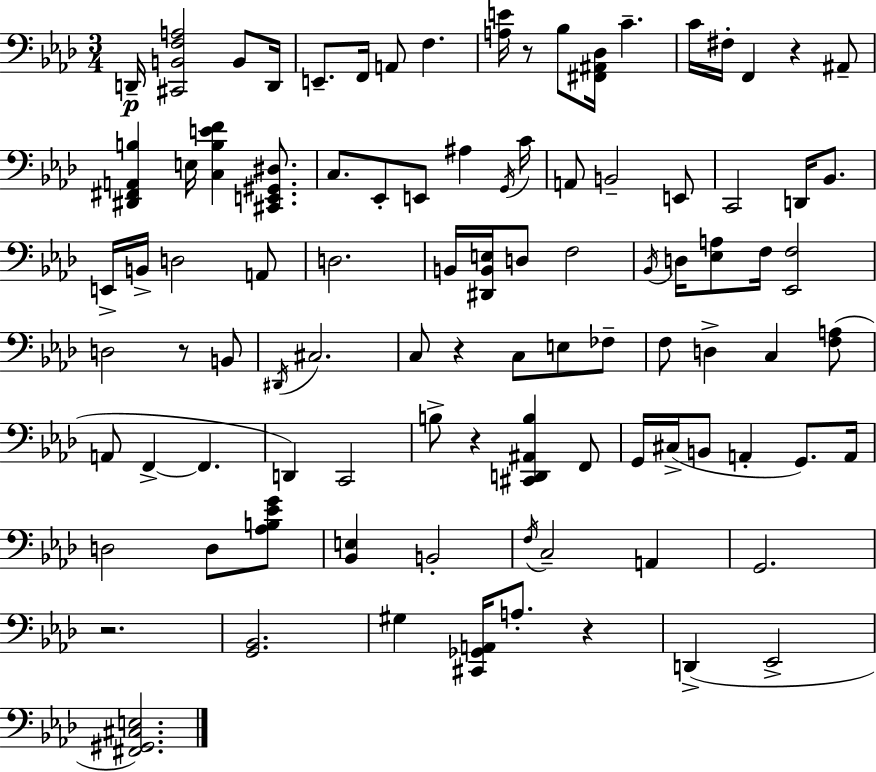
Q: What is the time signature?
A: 3/4